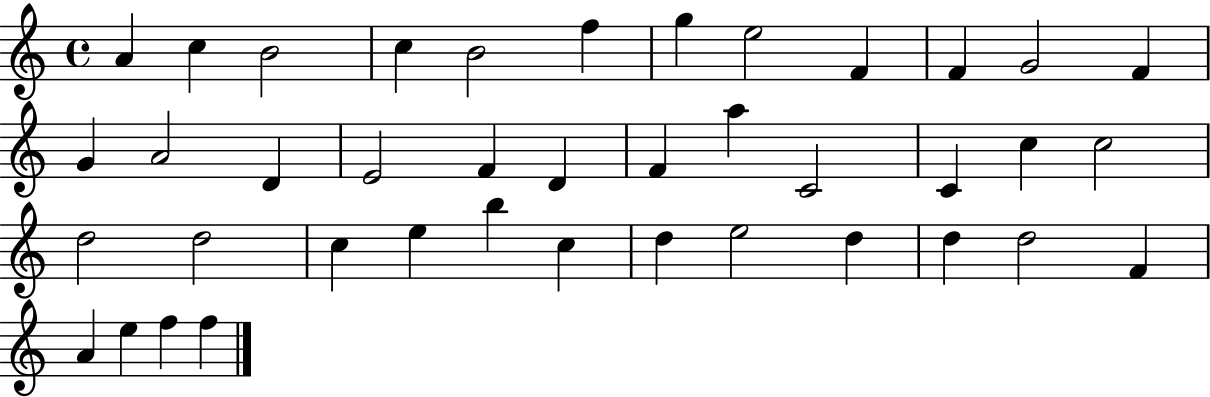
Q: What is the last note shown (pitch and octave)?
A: F5